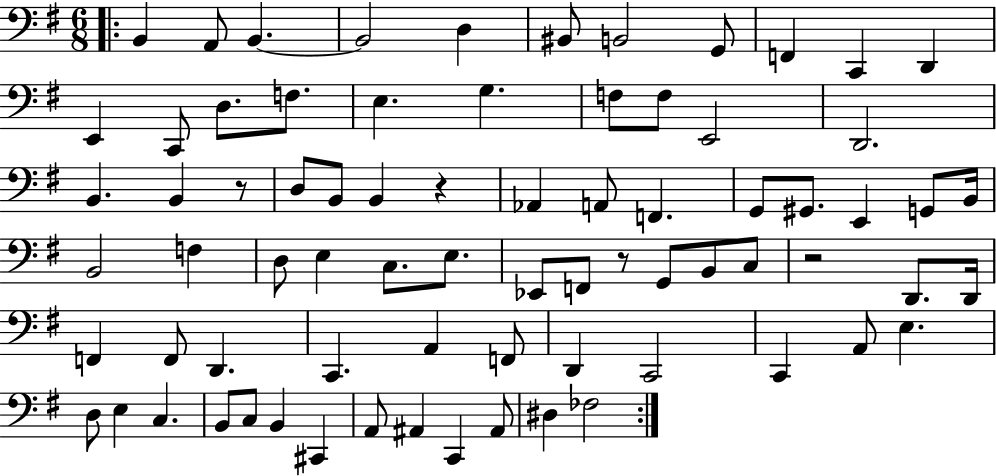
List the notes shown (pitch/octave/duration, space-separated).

B2/q A2/e B2/q. B2/h D3/q B#2/e B2/h G2/e F2/q C2/q D2/q E2/q C2/e D3/e. F3/e. E3/q. G3/q. F3/e F3/e E2/h D2/h. B2/q. B2/q R/e D3/e B2/e B2/q R/q Ab2/q A2/e F2/q. G2/e G#2/e. E2/q G2/e B2/s B2/h F3/q D3/e E3/q C3/e. E3/e. Eb2/e F2/e R/e G2/e B2/e C3/e R/h D2/e. D2/s F2/q F2/e D2/q. C2/q. A2/q F2/e D2/q C2/h C2/q A2/e E3/q. D3/e E3/q C3/q. B2/e C3/e B2/q C#2/q A2/e A#2/q C2/q A#2/e D#3/q Fb3/h